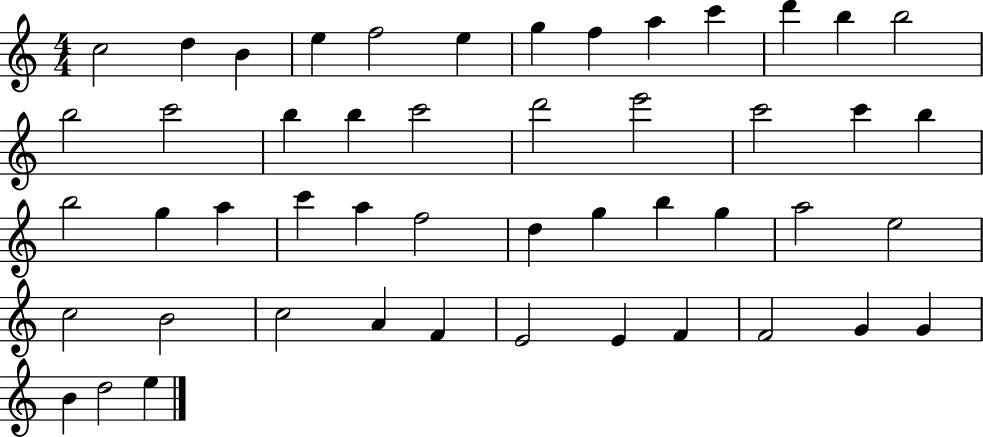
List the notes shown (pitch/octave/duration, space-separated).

C5/h D5/q B4/q E5/q F5/h E5/q G5/q F5/q A5/q C6/q D6/q B5/q B5/h B5/h C6/h B5/q B5/q C6/h D6/h E6/h C6/h C6/q B5/q B5/h G5/q A5/q C6/q A5/q F5/h D5/q G5/q B5/q G5/q A5/h E5/h C5/h B4/h C5/h A4/q F4/q E4/h E4/q F4/q F4/h G4/q G4/q B4/q D5/h E5/q